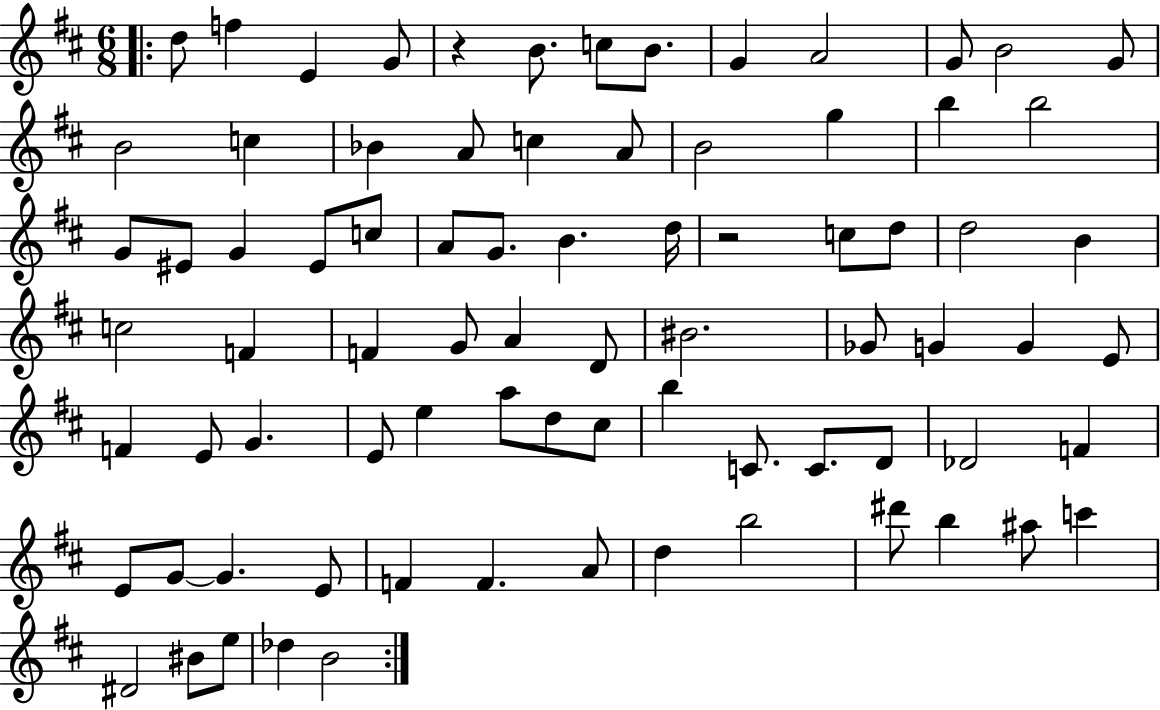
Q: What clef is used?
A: treble